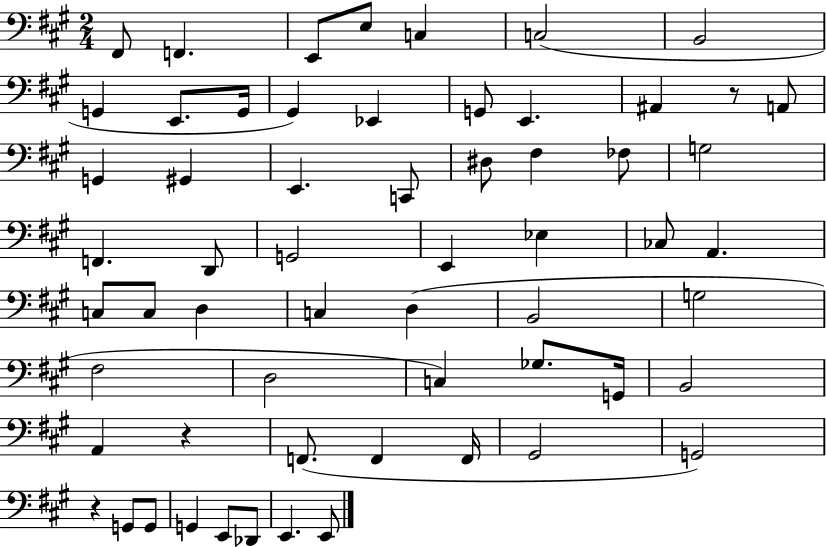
{
  \clef bass
  \numericTimeSignature
  \time 2/4
  \key a \major
  fis,8 f,4. | e,8 e8 c4 | c2( | b,2 | \break g,4 e,8. g,16 | gis,4) ees,4 | g,8 e,4. | ais,4 r8 a,8 | \break g,4 gis,4 | e,4. c,8 | dis8 fis4 fes8 | g2 | \break f,4. d,8 | g,2 | e,4 ees4 | ces8 a,4. | \break c8 c8 d4 | c4 d4( | b,2 | g2 | \break fis2 | d2 | c4) ges8. g,16 | b,2 | \break a,4 r4 | f,8.( f,4 f,16 | gis,2 | g,2) | \break r4 g,8 g,8 | g,4 e,8 des,8 | e,4. e,8 | \bar "|."
}